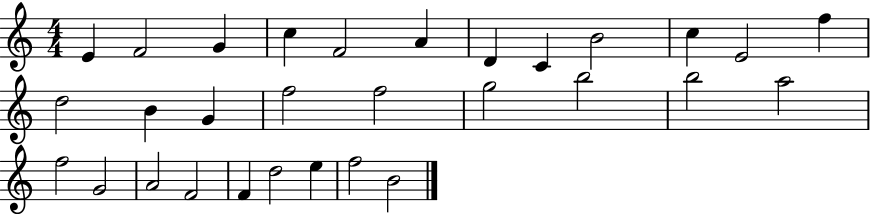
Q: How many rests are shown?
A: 0